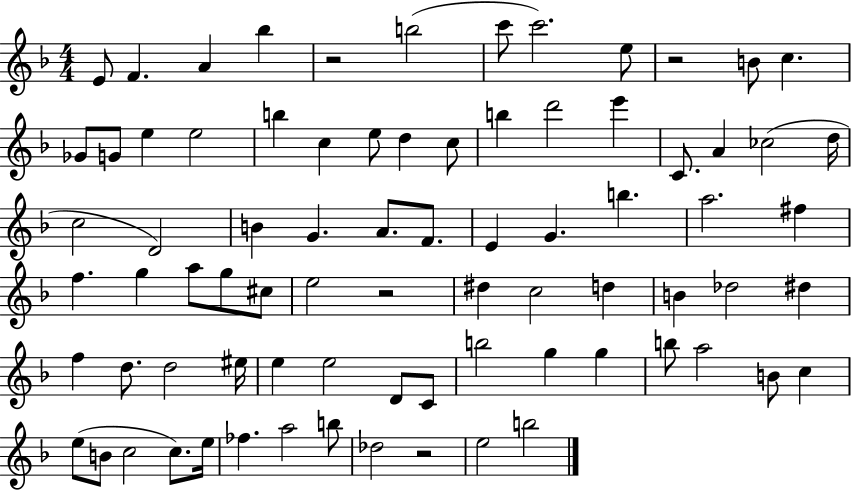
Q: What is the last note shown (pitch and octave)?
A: B5